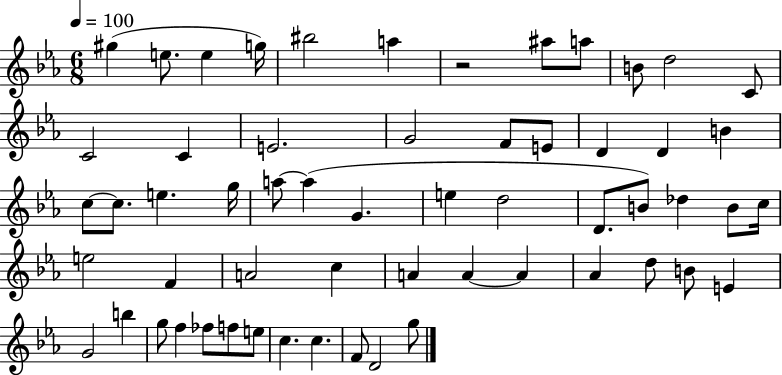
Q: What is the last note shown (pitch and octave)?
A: G5